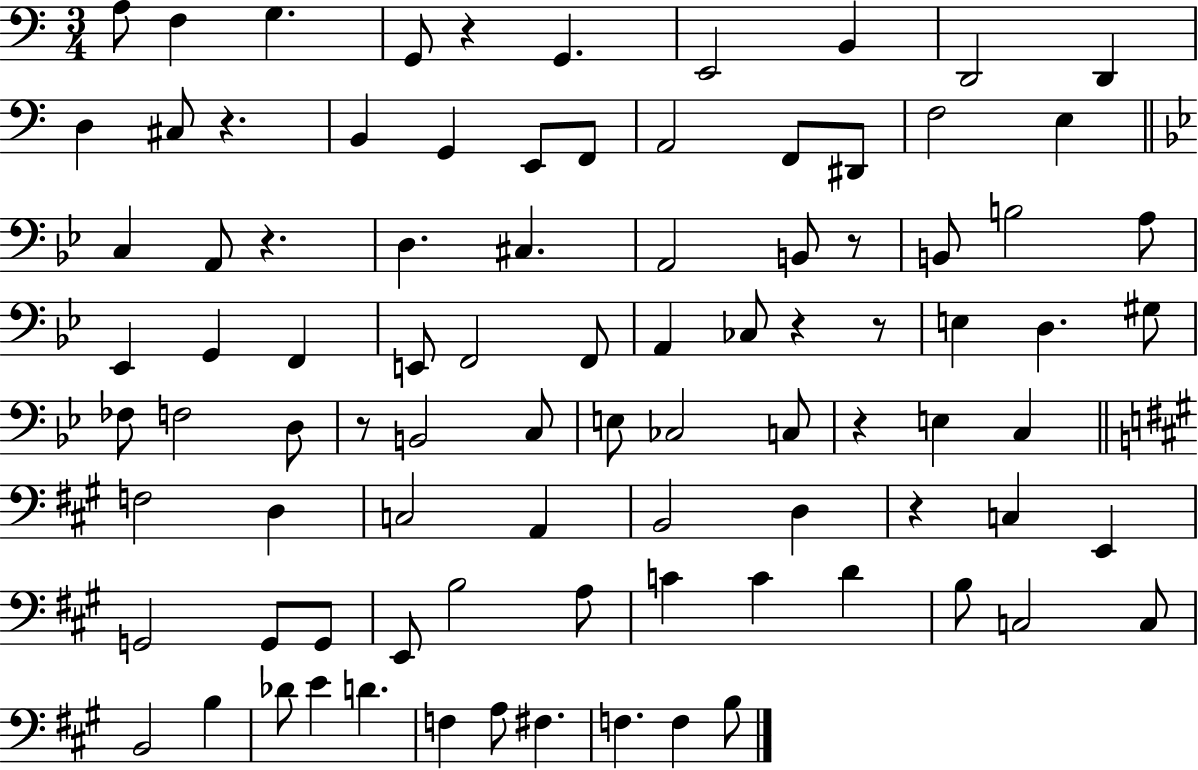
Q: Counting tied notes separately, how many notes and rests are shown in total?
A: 90